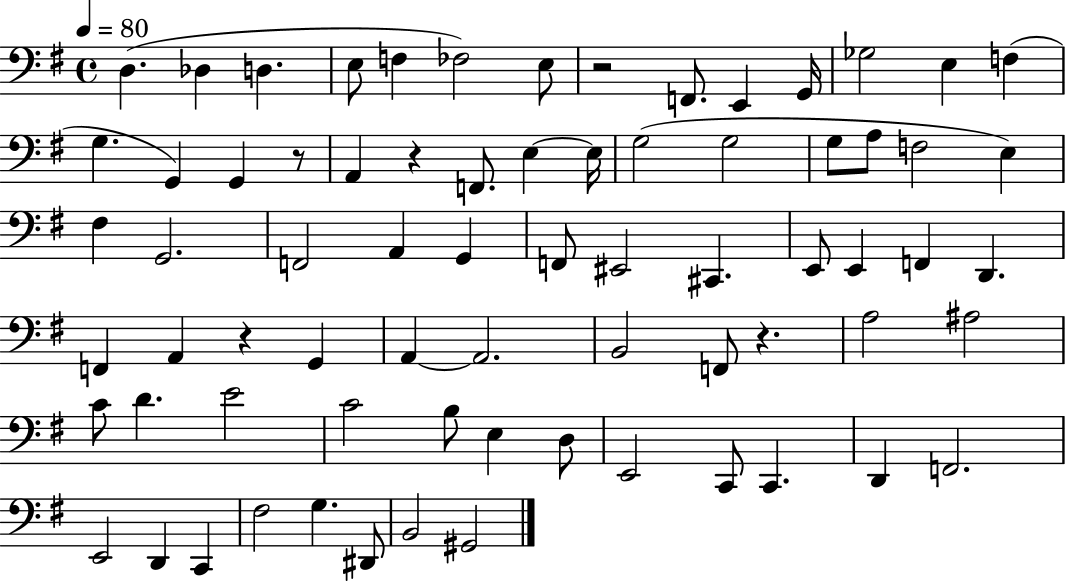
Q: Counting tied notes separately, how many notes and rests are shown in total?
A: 72